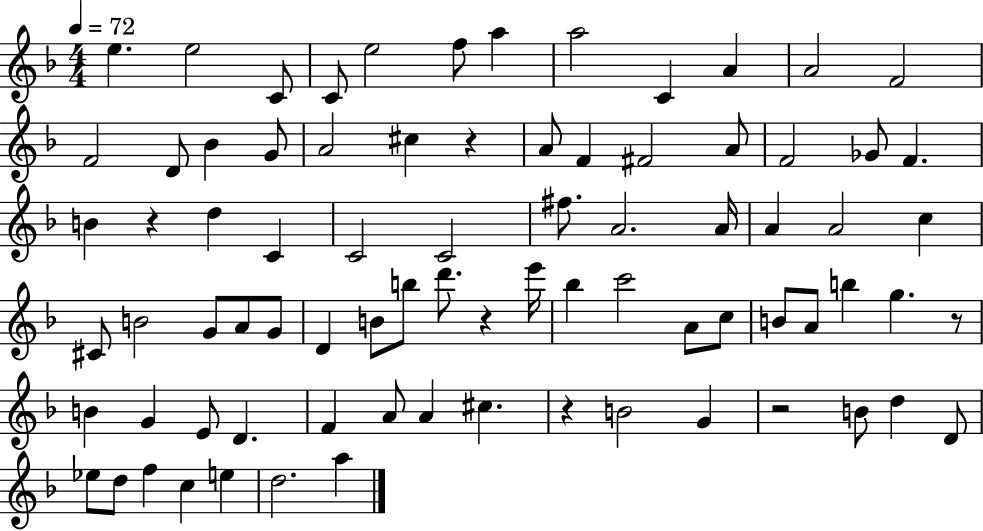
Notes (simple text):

E5/q. E5/h C4/e C4/e E5/h F5/e A5/q A5/h C4/q A4/q A4/h F4/h F4/h D4/e Bb4/q G4/e A4/h C#5/q R/q A4/e F4/q F#4/h A4/e F4/h Gb4/e F4/q. B4/q R/q D5/q C4/q C4/h C4/h F#5/e. A4/h. A4/s A4/q A4/h C5/q C#4/e B4/h G4/e A4/e G4/e D4/q B4/e B5/e D6/e. R/q E6/s Bb5/q C6/h A4/e C5/e B4/e A4/e B5/q G5/q. R/e B4/q G4/q E4/e D4/q. F4/q A4/e A4/q C#5/q. R/q B4/h G4/q R/h B4/e D5/q D4/e Eb5/e D5/e F5/q C5/q E5/q D5/h. A5/q